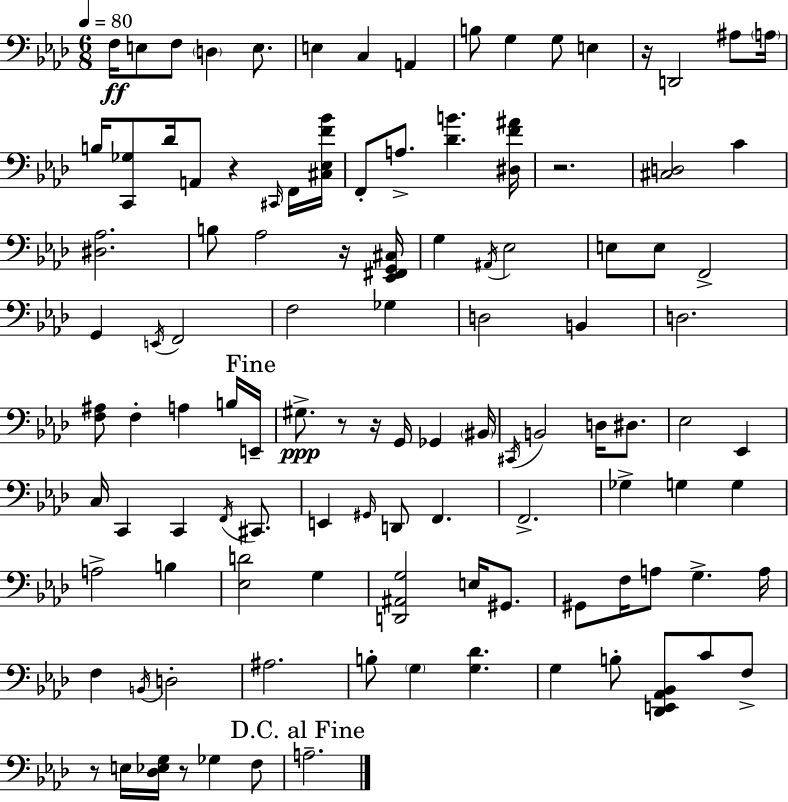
{
  \clef bass
  \numericTimeSignature
  \time 6/8
  \key f \minor
  \tempo 4 = 80
  f16\ff e8 f8 \parenthesize d4 e8. | e4 c4 a,4 | b8 g4 g8 e4 | r16 d,2 ais8 \parenthesize a16 | \break b16 <c, ges>8 des'16 a,8 r4 \grace { cis,16 } f,16 <cis ees f' bes'>16 | f,8-. a8.-> <des' b'>4. <dis f' ais'>16 | r2. | <cis d>2 c'4 | \break <dis aes>2. | b8 aes2 r16 <ees, fis, g, cis>16 | g4 \acciaccatura { ais,16 } ees2 | e8 e8 f,2-> | \break g,4 \acciaccatura { e,16 } f,2 | f2 ges4 | d2 b,4 | d2. | \break <f ais>8 f4-. a4 b16 e,16-- | \once \override Score.RehearsalMark.break-visibility = #begin-of-line-invisible \once \override Score.RehearsalMark.self-alignment-X = #RIGHT \mark "Fine" gis8.->\ppp r8 r16 g,16 ges,4 \parenthesize bis,16 | \acciaccatura { cis,16 } b,2 d16 dis8. | ees2 ees,4 | \break c16 c,4 c,4 \acciaccatura { f,16 } cis,8. | e,4 \grace { gis,16 } d,8 f,4. | f,2.-> | ges4-> g4 g4 | \break a2-> b4 | <ees d'>2 g4 | <d, ais, g>2 e16 gis,8. | gis,8 f16 a8 g4.-> a16 | \break f4 \acciaccatura { b,16 } d2-. | ais2. | b8-. \parenthesize g4 <g des'>4. | g4 b8-. <des, e, aes, bes,>8 c'8 f8-> | \break r8 e16 <des ees g>16 r8 ges4 f8 | a2.-- | \once \override Score.RehearsalMark.break-visibility = #begin-of-line-invisible \once \override Score.RehearsalMark.self-alignment-X = #RIGHT \mark "D.C. al Fine" \bar "|."
}